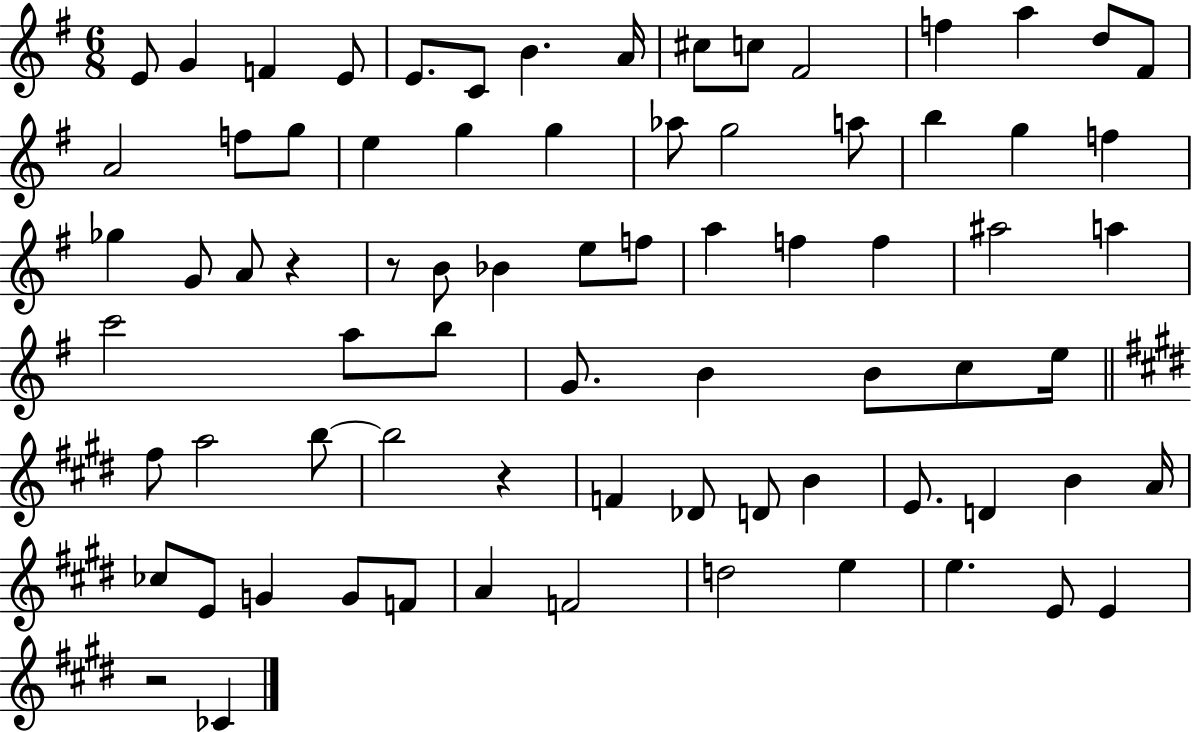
{
  \clef treble
  \numericTimeSignature
  \time 6/8
  \key g \major
  e'8 g'4 f'4 e'8 | e'8. c'8 b'4. a'16 | cis''8 c''8 fis'2 | f''4 a''4 d''8 fis'8 | \break a'2 f''8 g''8 | e''4 g''4 g''4 | aes''8 g''2 a''8 | b''4 g''4 f''4 | \break ges''4 g'8 a'8 r4 | r8 b'8 bes'4 e''8 f''8 | a''4 f''4 f''4 | ais''2 a''4 | \break c'''2 a''8 b''8 | g'8. b'4 b'8 c''8 e''16 | \bar "||" \break \key e \major fis''8 a''2 b''8~ | b''2 r4 | f'4 des'8 d'8 b'4 | e'8. d'4 b'4 a'16 | \break ces''8 e'8 g'4 g'8 f'8 | a'4 f'2 | d''2 e''4 | e''4. e'8 e'4 | \break r2 ces'4 | \bar "|."
}